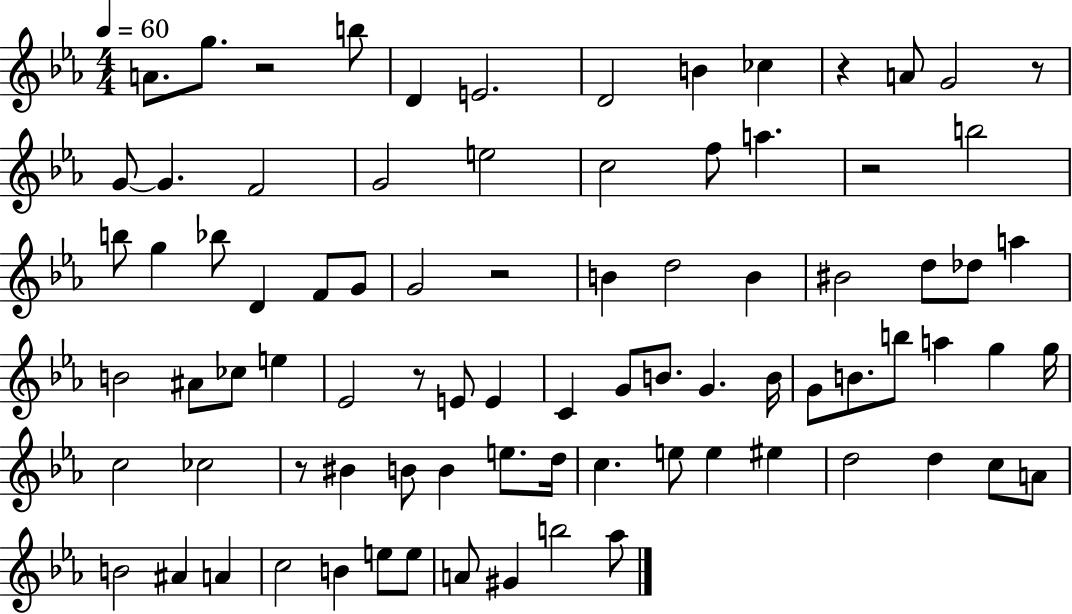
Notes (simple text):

A4/e. G5/e. R/h B5/e D4/q E4/h. D4/h B4/q Cb5/q R/q A4/e G4/h R/e G4/e G4/q. F4/h G4/h E5/h C5/h F5/e A5/q. R/h B5/h B5/e G5/q Bb5/e D4/q F4/e G4/e G4/h R/h B4/q D5/h B4/q B#4/h D5/e Db5/e A5/q B4/h A#4/e Cb5/e E5/q Eb4/h R/e E4/e E4/q C4/q G4/e B4/e. G4/q. B4/s G4/e B4/e. B5/e A5/q G5/q G5/s C5/h Cb5/h R/e B#4/q B4/e B4/q E5/e. D5/s C5/q. E5/e E5/q E#5/q D5/h D5/q C5/e A4/e B4/h A#4/q A4/q C5/h B4/q E5/e E5/e A4/e G#4/q B5/h Ab5/e